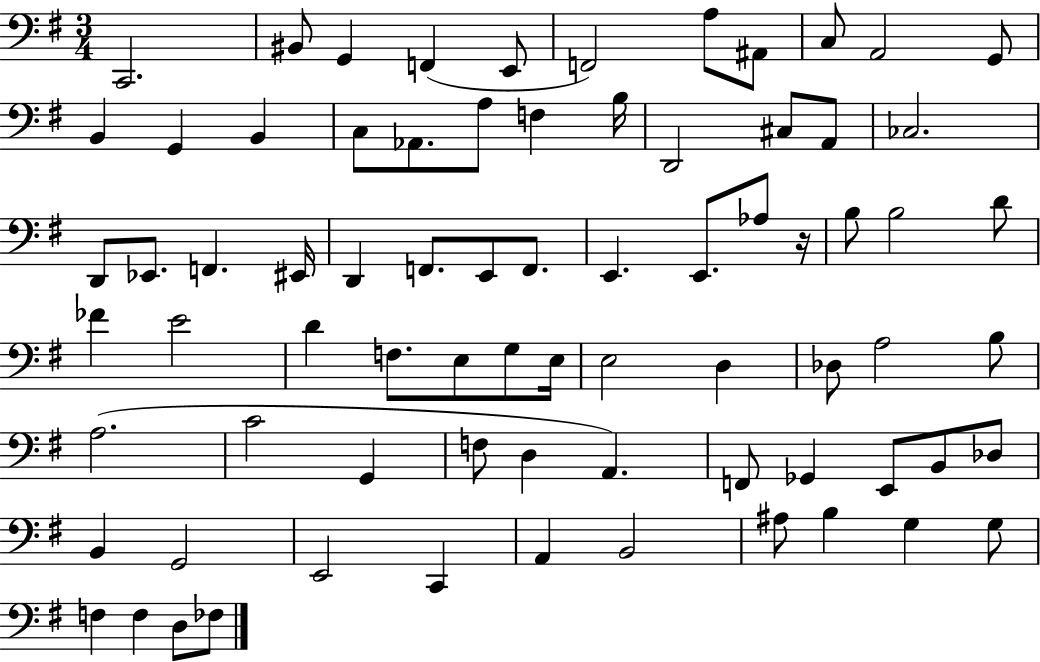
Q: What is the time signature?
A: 3/4